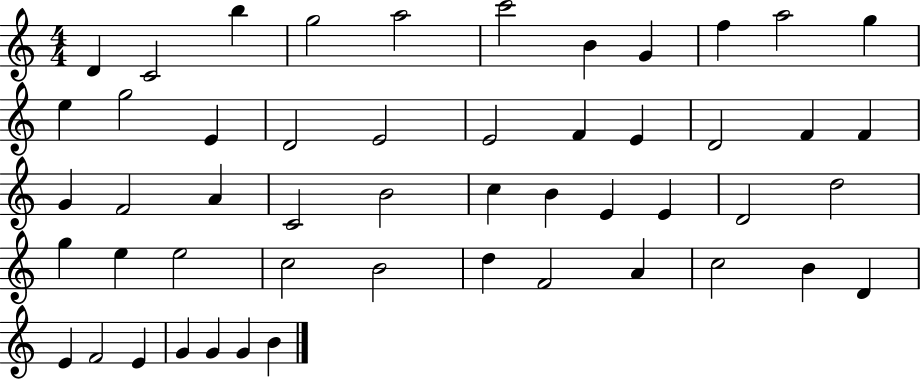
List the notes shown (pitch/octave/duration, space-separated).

D4/q C4/h B5/q G5/h A5/h C6/h B4/q G4/q F5/q A5/h G5/q E5/q G5/h E4/q D4/h E4/h E4/h F4/q E4/q D4/h F4/q F4/q G4/q F4/h A4/q C4/h B4/h C5/q B4/q E4/q E4/q D4/h D5/h G5/q E5/q E5/h C5/h B4/h D5/q F4/h A4/q C5/h B4/q D4/q E4/q F4/h E4/q G4/q G4/q G4/q B4/q